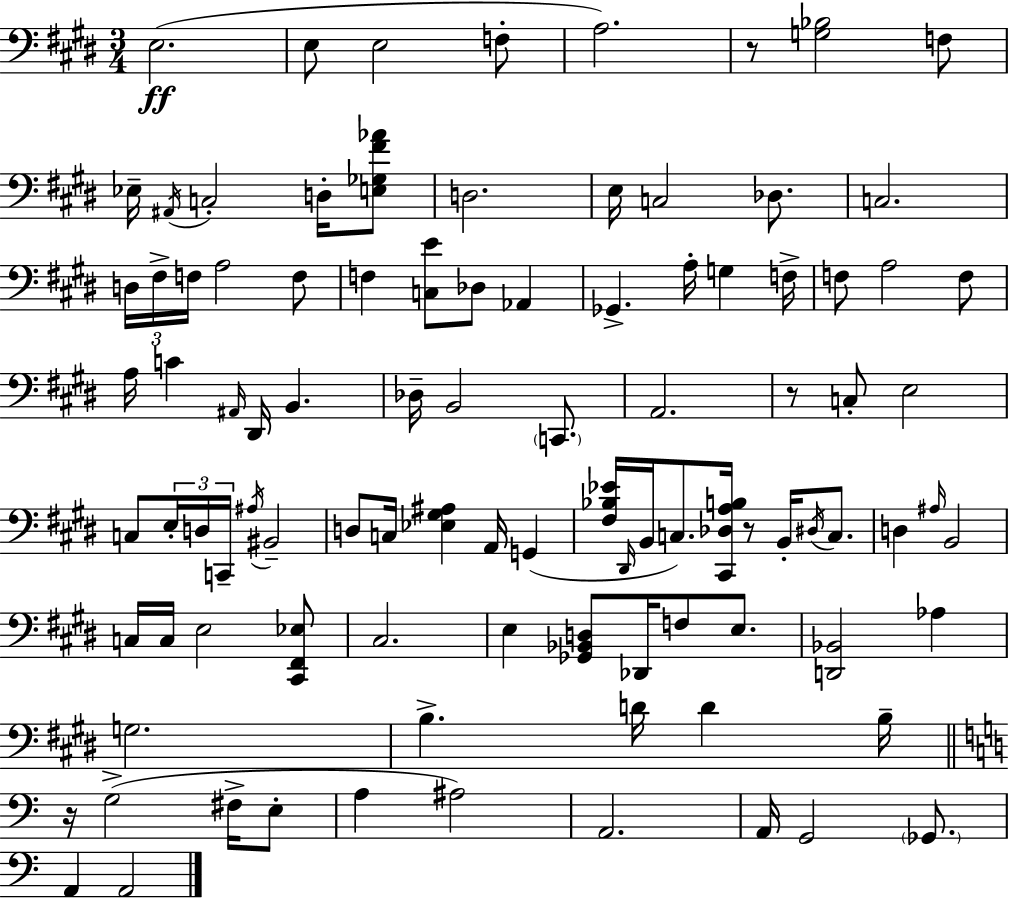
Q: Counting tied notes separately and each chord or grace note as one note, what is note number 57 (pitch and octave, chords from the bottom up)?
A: D#2